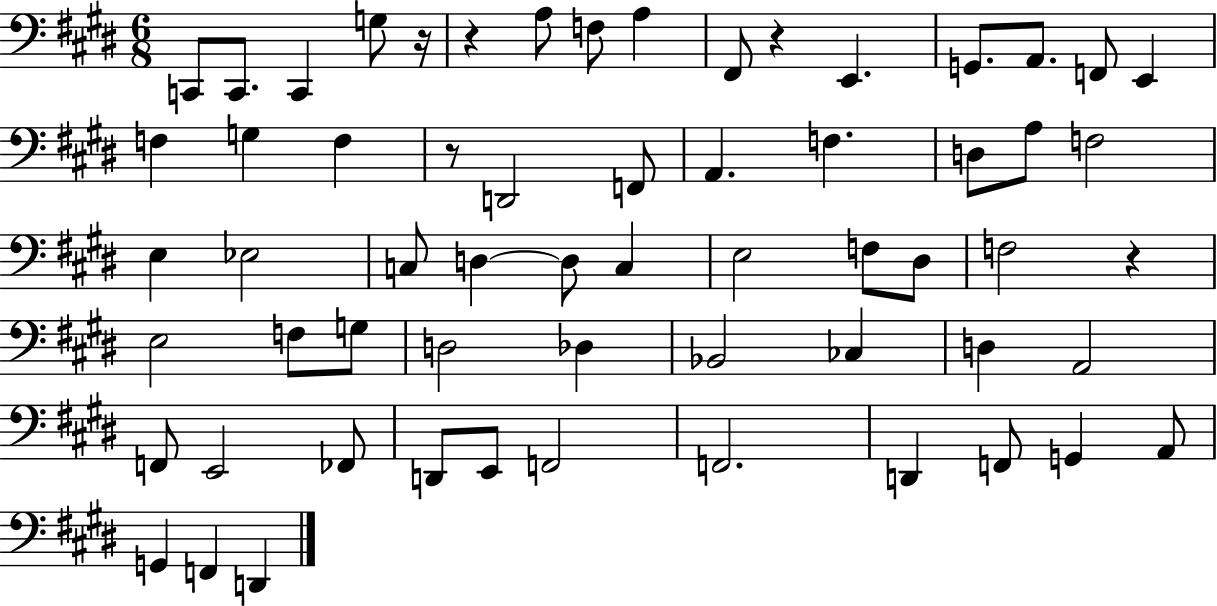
{
  \clef bass
  \numericTimeSignature
  \time 6/8
  \key e \major
  c,8 c,8. c,4 g8 r16 | r4 a8 f8 a4 | fis,8 r4 e,4. | g,8. a,8. f,8 e,4 | \break f4 g4 f4 | r8 d,2 f,8 | a,4. f4. | d8 a8 f2 | \break e4 ees2 | c8 d4~ d8 c4 | e2 f8 dis8 | f2 r4 | \break e2 f8 g8 | d2 des4 | bes,2 ces4 | d4 a,2 | \break f,8 e,2 fes,8 | d,8 e,8 f,2 | f,2. | d,4 f,8 g,4 a,8 | \break g,4 f,4 d,4 | \bar "|."
}